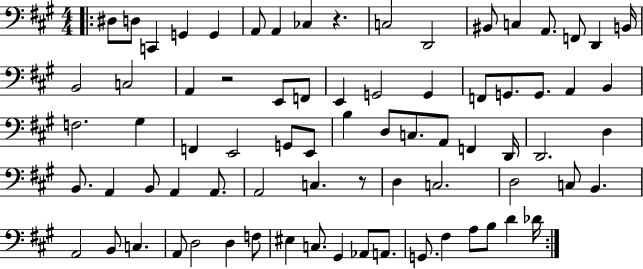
X:1
T:
M:4/4
L:1/8
K:A clef=bass
|: ^D, =D, =C,,2 =G,,2 =G,,2 | A,, A,,2 _C,2 z3 | =C,4 D,,4 | ^B,, =C,2 A,,3/2 =F,, D,,2 =B,,/2 |
B,,4 =C,4 | A,,2 z4 E,, =F,, | E,,2 =G,,4 =G,,2 | =F,, =G,,3/2 =G,,3/2 A,,2 B,,2 |
=F,6 G,2 | =F,,2 E,,4 =G,, E,, | B,2 D, =C,3/2 A,, =F,,2 D,,/2 | D,,6 D,2 |
B,,3/2 A,,2 B,, A,,2 A,,3/2 | A,,4 =C,3 z | D,2 =C,6 | D,4 =C, B,,3 |
A,,4 B,, =C,3 | A,, D,4 D,2 =F, | ^E,2 =C,3/2 G,,2 _A,, =A,,3/2 | =G,,3/2 F,2 A, B, D2 _D/2 :|